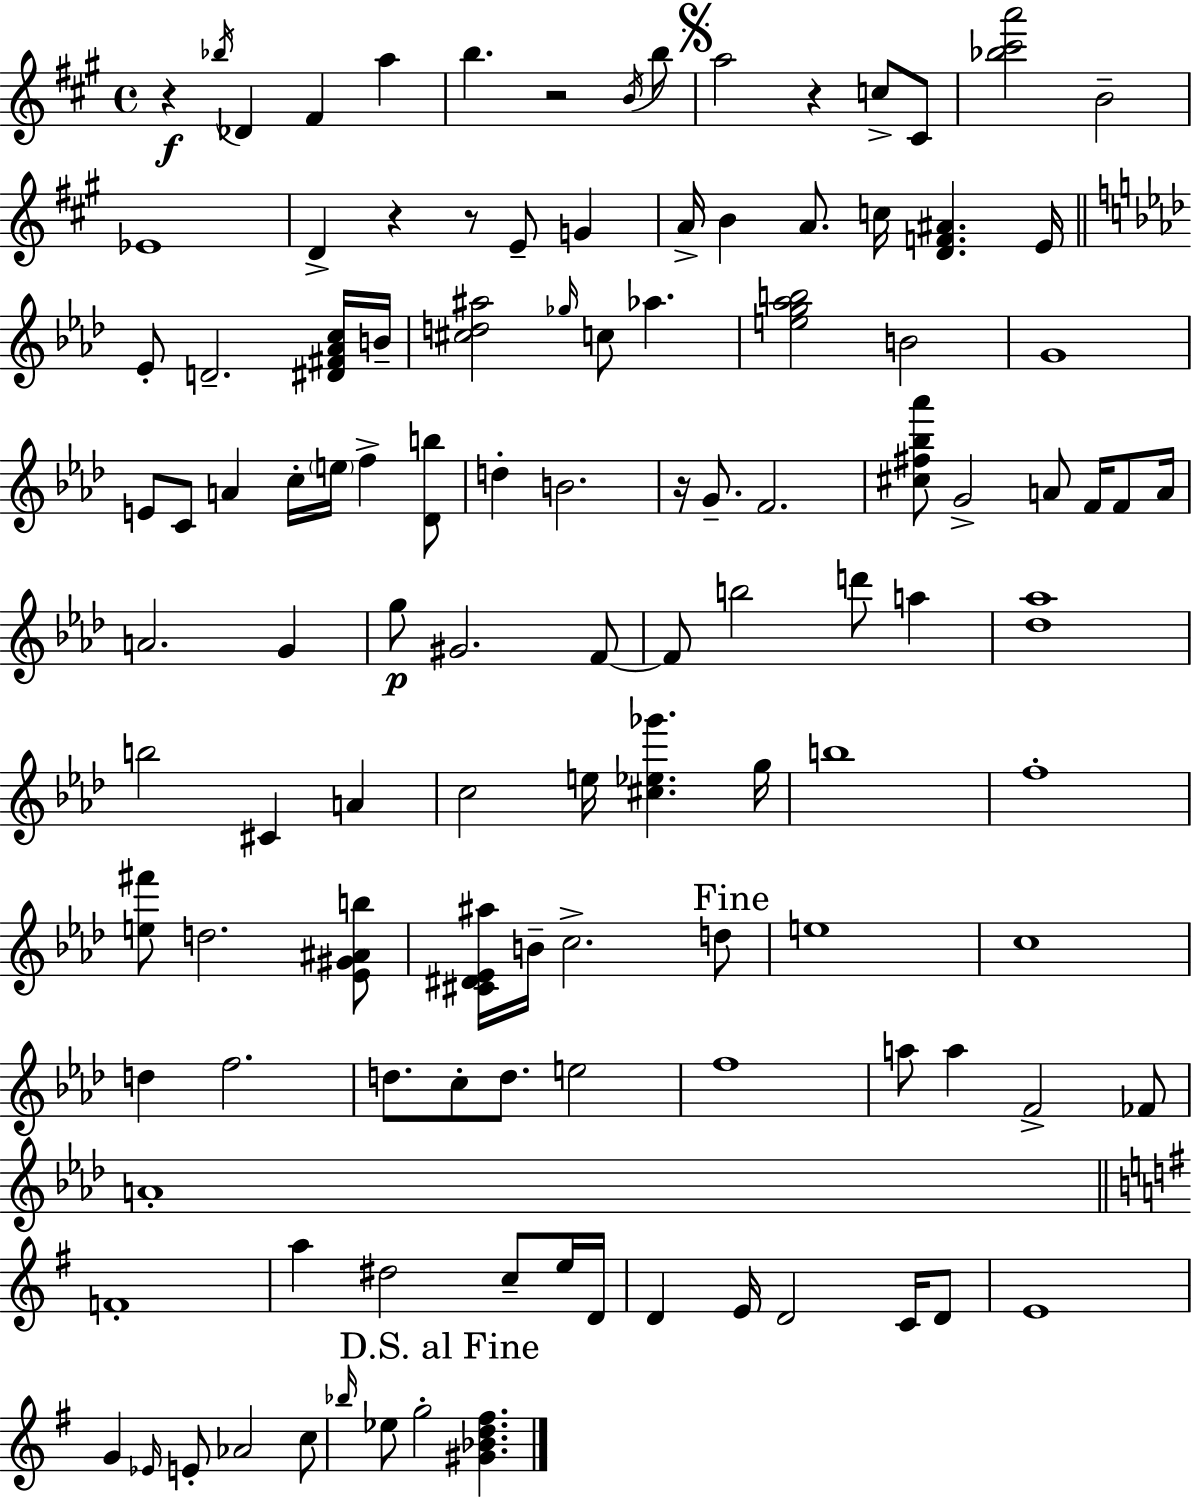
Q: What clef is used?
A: treble